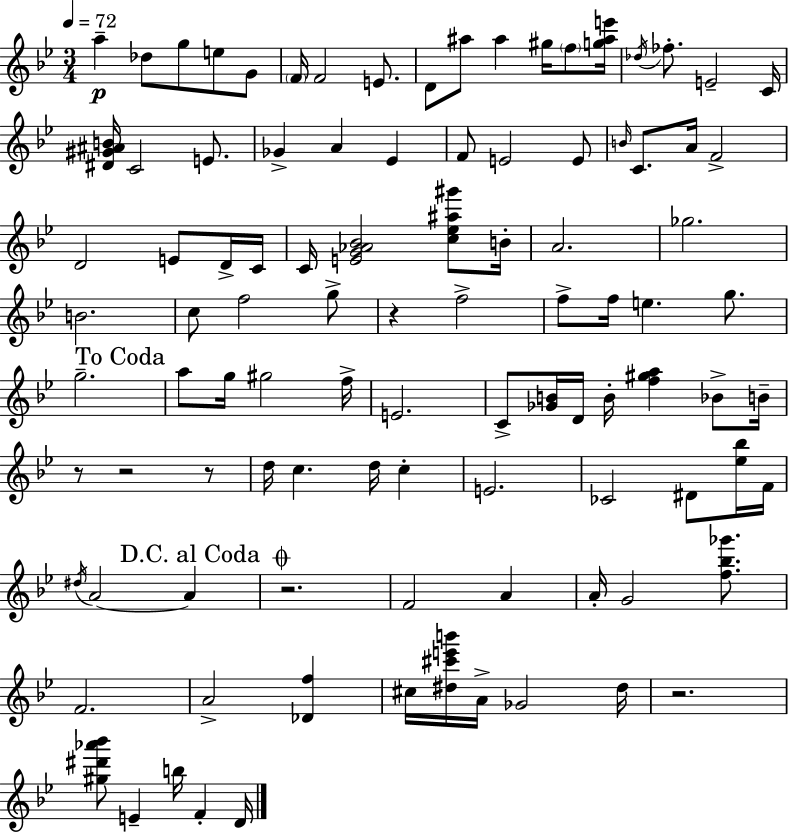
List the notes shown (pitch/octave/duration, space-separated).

A5/q Db5/e G5/e E5/e G4/e F4/s F4/h E4/e. D4/e A#5/e A#5/q G#5/s F5/e [G5,A#5,E6]/s {Db5/s} Fb5/e. E4/h C4/s [D#4,G#4,A#4,B4]/s C4/h E4/e. Gb4/q A4/q Eb4/q F4/e E4/h E4/e {B4/s} C4/e. A4/s F4/h D4/h E4/e D4/s C4/s C4/s [E4,G4,Ab4,Bb4]/h [C5,Eb5,A#5,G#6]/e B4/s A4/h. Gb5/h. B4/h. C5/e F5/h G5/e R/q F5/h F5/e F5/s E5/q. G5/e. G5/h. A5/e G5/s G#5/h F5/s E4/h. C4/e [Gb4,B4]/s D4/s B4/s [F5,G#5,A5]/q Bb4/e B4/s R/e R/h R/e D5/s C5/q. D5/s C5/q E4/h. Cb4/h D#4/e [Eb5,Bb5]/s F4/s {D#5/s} A4/h A4/q R/h. F4/h A4/q A4/s G4/h [F5,Bb5,Gb6]/e. F4/h. A4/h [Db4,F5]/q C#5/s [D#5,C#6,E6,B6]/s A4/s Gb4/h D#5/s R/h. [G#5,D#6,Ab6,Bb6]/e E4/q B5/s F4/q D4/s